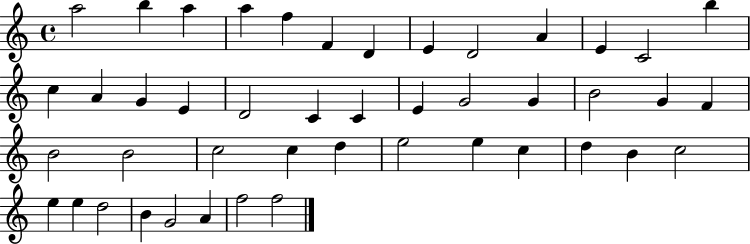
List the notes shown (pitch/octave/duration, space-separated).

A5/h B5/q A5/q A5/q F5/q F4/q D4/q E4/q D4/h A4/q E4/q C4/h B5/q C5/q A4/q G4/q E4/q D4/h C4/q C4/q E4/q G4/h G4/q B4/h G4/q F4/q B4/h B4/h C5/h C5/q D5/q E5/h E5/q C5/q D5/q B4/q C5/h E5/q E5/q D5/h B4/q G4/h A4/q F5/h F5/h